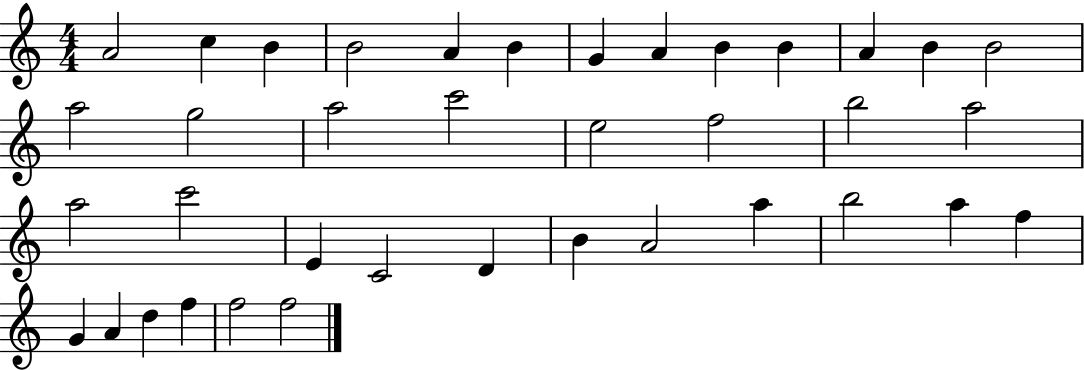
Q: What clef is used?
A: treble